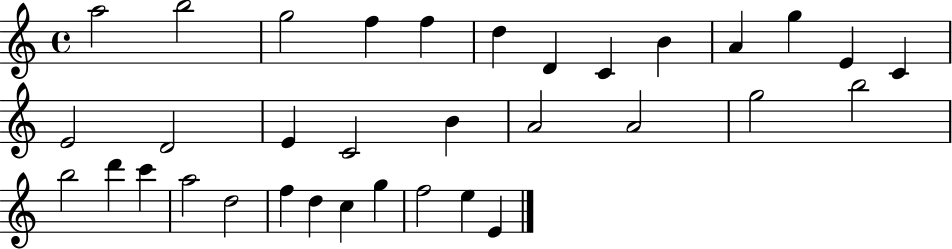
A5/h B5/h G5/h F5/q F5/q D5/q D4/q C4/q B4/q A4/q G5/q E4/q C4/q E4/h D4/h E4/q C4/h B4/q A4/h A4/h G5/h B5/h B5/h D6/q C6/q A5/h D5/h F5/q D5/q C5/q G5/q F5/h E5/q E4/q